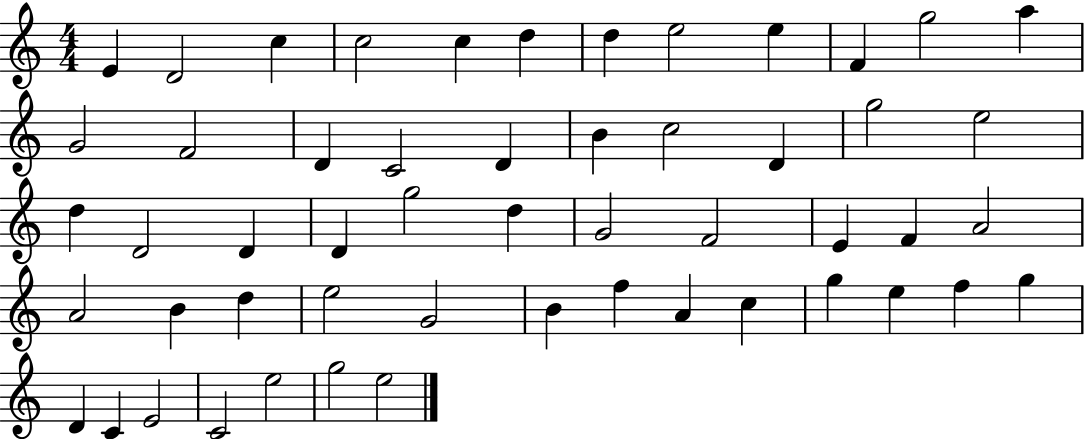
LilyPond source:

{
  \clef treble
  \numericTimeSignature
  \time 4/4
  \key c \major
  e'4 d'2 c''4 | c''2 c''4 d''4 | d''4 e''2 e''4 | f'4 g''2 a''4 | \break g'2 f'2 | d'4 c'2 d'4 | b'4 c''2 d'4 | g''2 e''2 | \break d''4 d'2 d'4 | d'4 g''2 d''4 | g'2 f'2 | e'4 f'4 a'2 | \break a'2 b'4 d''4 | e''2 g'2 | b'4 f''4 a'4 c''4 | g''4 e''4 f''4 g''4 | \break d'4 c'4 e'2 | c'2 e''2 | g''2 e''2 | \bar "|."
}